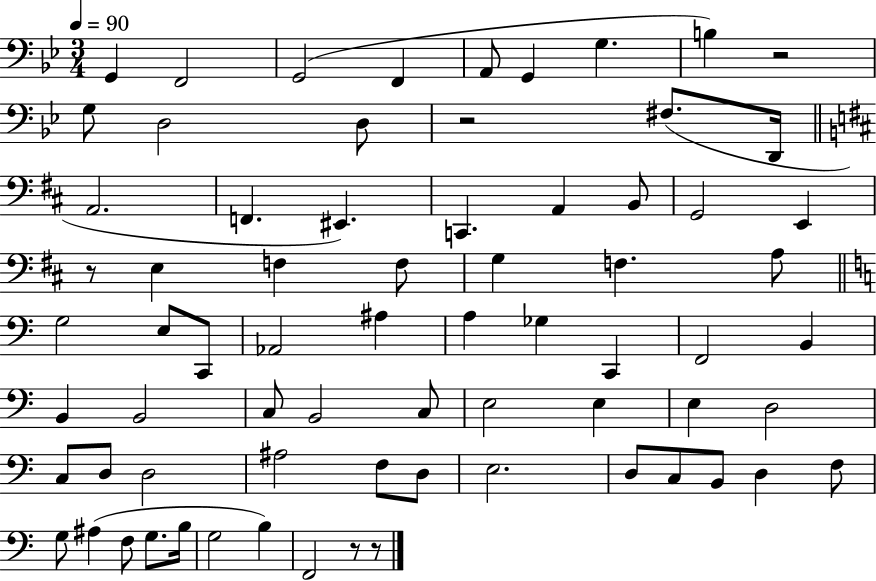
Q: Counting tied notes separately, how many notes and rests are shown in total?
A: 71